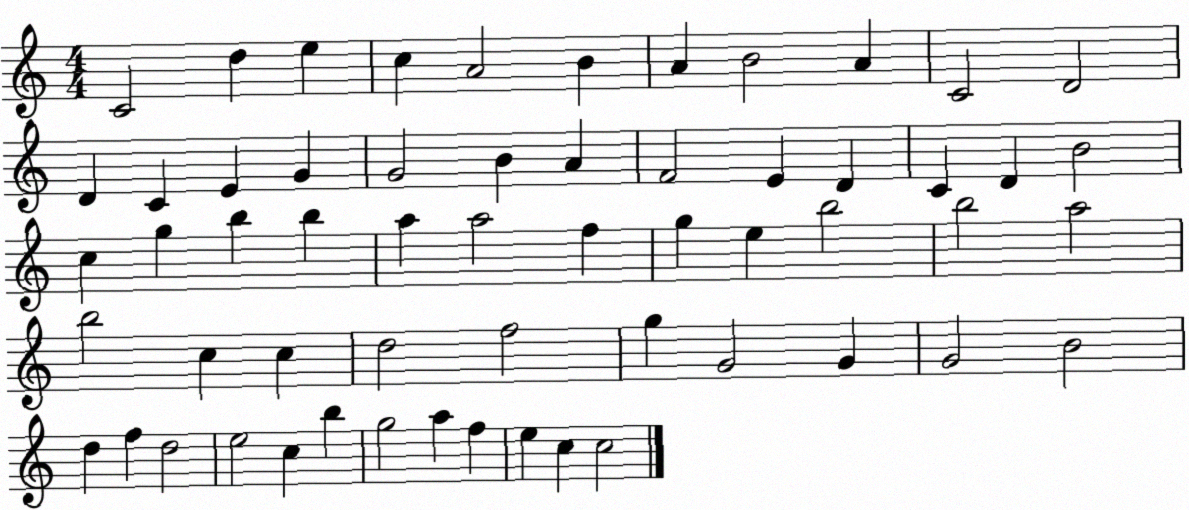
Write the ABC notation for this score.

X:1
T:
M:4/4
L:1/8
K:C
C4 d2 e2 | c2 A4 B2 | A2 B4 A2 | C4 D4 |
D2 C2 E2 G2 | G4 B2 A2 | F4 E2 D2 | C2 D2 B4 |
c2 g2 b2 b2 | a2 a4 f2 | g2 e2 b4 | b4 a4 |
b4 c2 c2 | d4 f4 | g2 G4 G2 | G4 B4 |
d2 f2 d4 | e4 c2 b2 | g4 a2 f2 | e2 c2 c4 |]